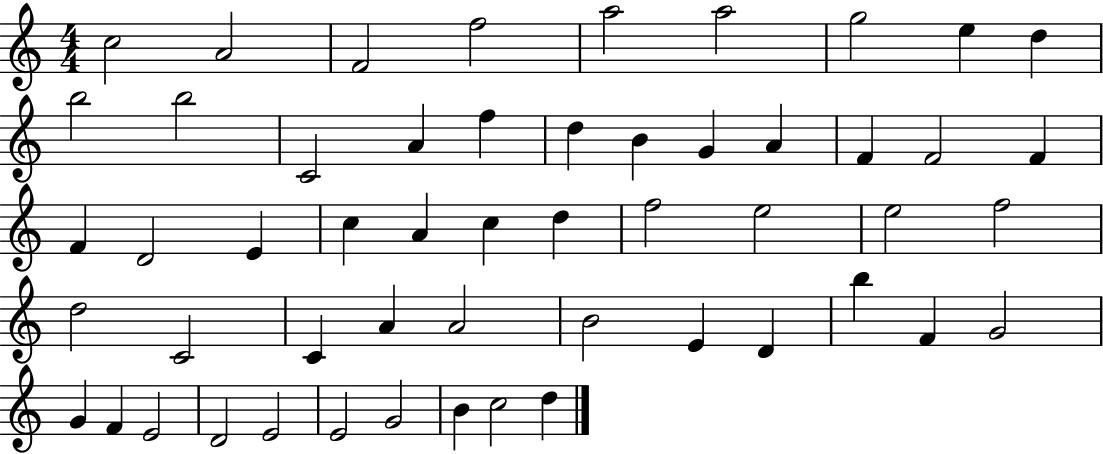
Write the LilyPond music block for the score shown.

{
  \clef treble
  \numericTimeSignature
  \time 4/4
  \key c \major
  c''2 a'2 | f'2 f''2 | a''2 a''2 | g''2 e''4 d''4 | \break b''2 b''2 | c'2 a'4 f''4 | d''4 b'4 g'4 a'4 | f'4 f'2 f'4 | \break f'4 d'2 e'4 | c''4 a'4 c''4 d''4 | f''2 e''2 | e''2 f''2 | \break d''2 c'2 | c'4 a'4 a'2 | b'2 e'4 d'4 | b''4 f'4 g'2 | \break g'4 f'4 e'2 | d'2 e'2 | e'2 g'2 | b'4 c''2 d''4 | \break \bar "|."
}